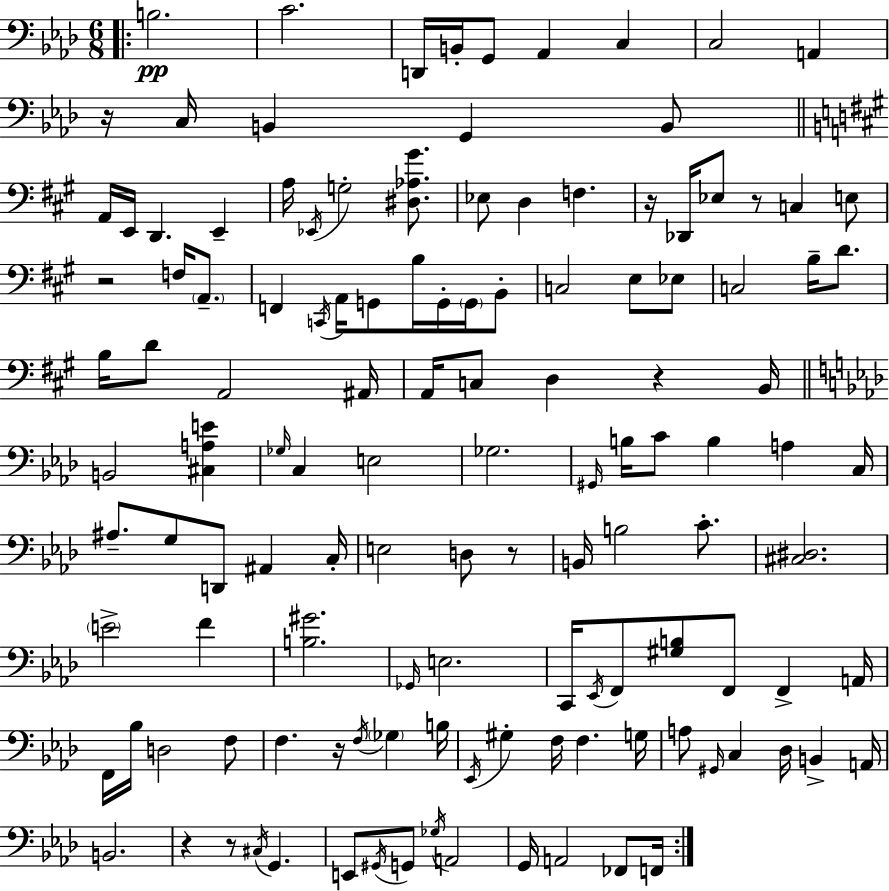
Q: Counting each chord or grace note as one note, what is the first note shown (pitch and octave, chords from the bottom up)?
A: B3